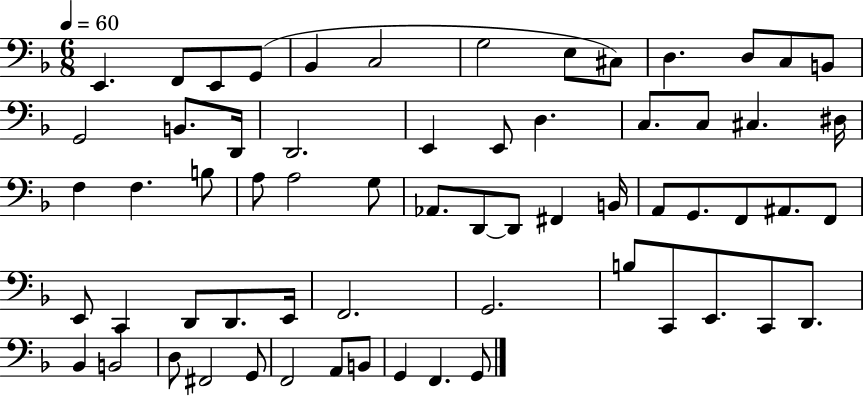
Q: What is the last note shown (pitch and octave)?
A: G2